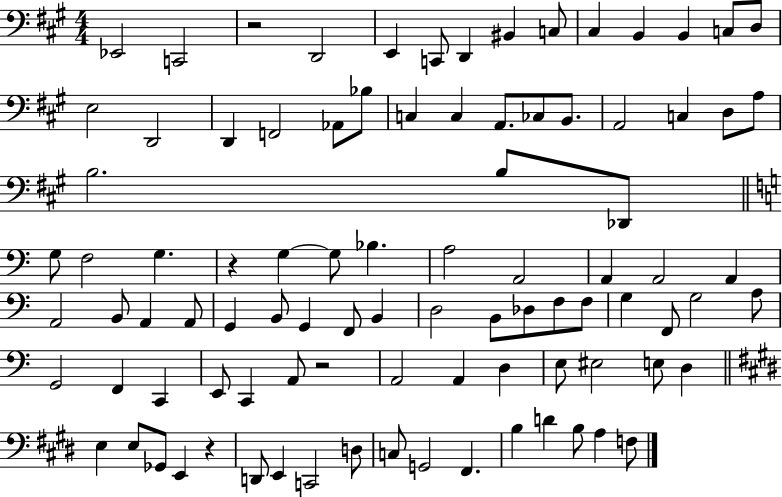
Eb2/h C2/h R/h D2/h E2/q C2/e D2/q B#2/q C3/e C#3/q B2/q B2/q C3/e D3/e E3/h D2/h D2/q F2/h Ab2/e Bb3/e C3/q C3/q A2/e. Cb3/e B2/e. A2/h C3/q D3/e A3/e B3/h. B3/e Db2/e G3/e F3/h G3/q. R/q G3/q G3/e Bb3/q. A3/h A2/h A2/q A2/h A2/q A2/h B2/e A2/q A2/e G2/q B2/e G2/q F2/e B2/q D3/h B2/e Db3/e F3/e F3/e G3/q F2/e G3/h A3/e G2/h F2/q C2/q E2/e C2/q A2/e R/h A2/h A2/q D3/q E3/e E#3/h E3/e D3/q E3/q E3/e Gb2/e E2/q R/q D2/e E2/q C2/h D3/e C3/e G2/h F#2/q. B3/q D4/q B3/e A3/q F3/e